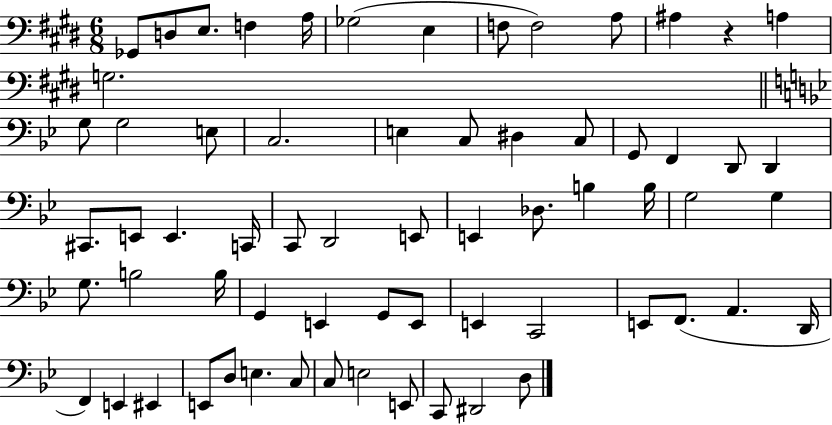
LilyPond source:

{
  \clef bass
  \numericTimeSignature
  \time 6/8
  \key e \major
  ges,8 d8 e8. f4 a16 | ges2( e4 | f8 f2) a8 | ais4 r4 a4 | \break g2. | \bar "||" \break \key g \minor g8 g2 e8 | c2. | e4 c8 dis4 c8 | g,8 f,4 d,8 d,4 | \break cis,8. e,8 e,4. c,16 | c,8 d,2 e,8 | e,4 des8. b4 b16 | g2 g4 | \break g8. b2 b16 | g,4 e,4 g,8 e,8 | e,4 c,2 | e,8 f,8.( a,4. d,16 | \break f,4) e,4 eis,4 | e,8 d8 e4. c8 | c8 e2 e,8 | c,8 dis,2 d8 | \break \bar "|."
}